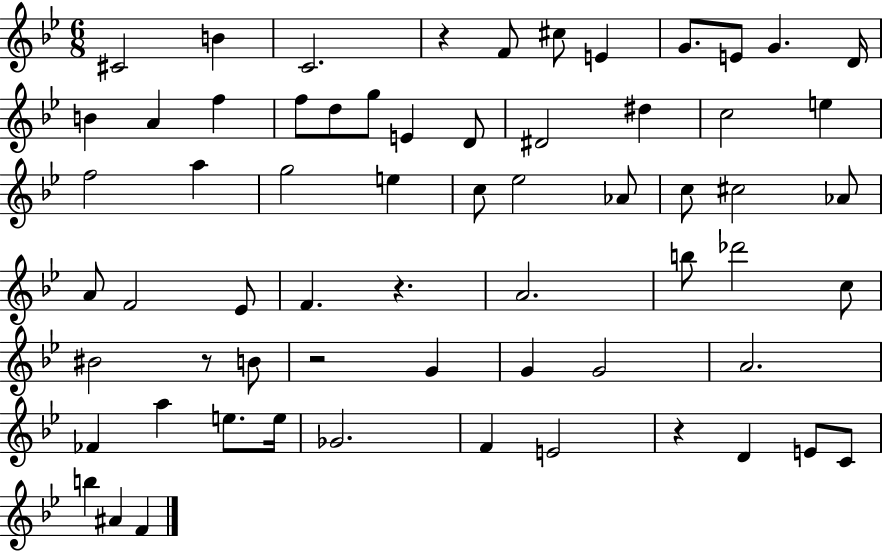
C#4/h B4/q C4/h. R/q F4/e C#5/e E4/q G4/e. E4/e G4/q. D4/s B4/q A4/q F5/q F5/e D5/e G5/e E4/q D4/e D#4/h D#5/q C5/h E5/q F5/h A5/q G5/h E5/q C5/e Eb5/h Ab4/e C5/e C#5/h Ab4/e A4/e F4/h Eb4/e F4/q. R/q. A4/h. B5/e Db6/h C5/e B#4/h R/e B4/e R/h G4/q G4/q G4/h A4/h. Fb4/q A5/q E5/e. E5/s Gb4/h. F4/q E4/h R/q D4/q E4/e C4/e B5/q A#4/q F4/q